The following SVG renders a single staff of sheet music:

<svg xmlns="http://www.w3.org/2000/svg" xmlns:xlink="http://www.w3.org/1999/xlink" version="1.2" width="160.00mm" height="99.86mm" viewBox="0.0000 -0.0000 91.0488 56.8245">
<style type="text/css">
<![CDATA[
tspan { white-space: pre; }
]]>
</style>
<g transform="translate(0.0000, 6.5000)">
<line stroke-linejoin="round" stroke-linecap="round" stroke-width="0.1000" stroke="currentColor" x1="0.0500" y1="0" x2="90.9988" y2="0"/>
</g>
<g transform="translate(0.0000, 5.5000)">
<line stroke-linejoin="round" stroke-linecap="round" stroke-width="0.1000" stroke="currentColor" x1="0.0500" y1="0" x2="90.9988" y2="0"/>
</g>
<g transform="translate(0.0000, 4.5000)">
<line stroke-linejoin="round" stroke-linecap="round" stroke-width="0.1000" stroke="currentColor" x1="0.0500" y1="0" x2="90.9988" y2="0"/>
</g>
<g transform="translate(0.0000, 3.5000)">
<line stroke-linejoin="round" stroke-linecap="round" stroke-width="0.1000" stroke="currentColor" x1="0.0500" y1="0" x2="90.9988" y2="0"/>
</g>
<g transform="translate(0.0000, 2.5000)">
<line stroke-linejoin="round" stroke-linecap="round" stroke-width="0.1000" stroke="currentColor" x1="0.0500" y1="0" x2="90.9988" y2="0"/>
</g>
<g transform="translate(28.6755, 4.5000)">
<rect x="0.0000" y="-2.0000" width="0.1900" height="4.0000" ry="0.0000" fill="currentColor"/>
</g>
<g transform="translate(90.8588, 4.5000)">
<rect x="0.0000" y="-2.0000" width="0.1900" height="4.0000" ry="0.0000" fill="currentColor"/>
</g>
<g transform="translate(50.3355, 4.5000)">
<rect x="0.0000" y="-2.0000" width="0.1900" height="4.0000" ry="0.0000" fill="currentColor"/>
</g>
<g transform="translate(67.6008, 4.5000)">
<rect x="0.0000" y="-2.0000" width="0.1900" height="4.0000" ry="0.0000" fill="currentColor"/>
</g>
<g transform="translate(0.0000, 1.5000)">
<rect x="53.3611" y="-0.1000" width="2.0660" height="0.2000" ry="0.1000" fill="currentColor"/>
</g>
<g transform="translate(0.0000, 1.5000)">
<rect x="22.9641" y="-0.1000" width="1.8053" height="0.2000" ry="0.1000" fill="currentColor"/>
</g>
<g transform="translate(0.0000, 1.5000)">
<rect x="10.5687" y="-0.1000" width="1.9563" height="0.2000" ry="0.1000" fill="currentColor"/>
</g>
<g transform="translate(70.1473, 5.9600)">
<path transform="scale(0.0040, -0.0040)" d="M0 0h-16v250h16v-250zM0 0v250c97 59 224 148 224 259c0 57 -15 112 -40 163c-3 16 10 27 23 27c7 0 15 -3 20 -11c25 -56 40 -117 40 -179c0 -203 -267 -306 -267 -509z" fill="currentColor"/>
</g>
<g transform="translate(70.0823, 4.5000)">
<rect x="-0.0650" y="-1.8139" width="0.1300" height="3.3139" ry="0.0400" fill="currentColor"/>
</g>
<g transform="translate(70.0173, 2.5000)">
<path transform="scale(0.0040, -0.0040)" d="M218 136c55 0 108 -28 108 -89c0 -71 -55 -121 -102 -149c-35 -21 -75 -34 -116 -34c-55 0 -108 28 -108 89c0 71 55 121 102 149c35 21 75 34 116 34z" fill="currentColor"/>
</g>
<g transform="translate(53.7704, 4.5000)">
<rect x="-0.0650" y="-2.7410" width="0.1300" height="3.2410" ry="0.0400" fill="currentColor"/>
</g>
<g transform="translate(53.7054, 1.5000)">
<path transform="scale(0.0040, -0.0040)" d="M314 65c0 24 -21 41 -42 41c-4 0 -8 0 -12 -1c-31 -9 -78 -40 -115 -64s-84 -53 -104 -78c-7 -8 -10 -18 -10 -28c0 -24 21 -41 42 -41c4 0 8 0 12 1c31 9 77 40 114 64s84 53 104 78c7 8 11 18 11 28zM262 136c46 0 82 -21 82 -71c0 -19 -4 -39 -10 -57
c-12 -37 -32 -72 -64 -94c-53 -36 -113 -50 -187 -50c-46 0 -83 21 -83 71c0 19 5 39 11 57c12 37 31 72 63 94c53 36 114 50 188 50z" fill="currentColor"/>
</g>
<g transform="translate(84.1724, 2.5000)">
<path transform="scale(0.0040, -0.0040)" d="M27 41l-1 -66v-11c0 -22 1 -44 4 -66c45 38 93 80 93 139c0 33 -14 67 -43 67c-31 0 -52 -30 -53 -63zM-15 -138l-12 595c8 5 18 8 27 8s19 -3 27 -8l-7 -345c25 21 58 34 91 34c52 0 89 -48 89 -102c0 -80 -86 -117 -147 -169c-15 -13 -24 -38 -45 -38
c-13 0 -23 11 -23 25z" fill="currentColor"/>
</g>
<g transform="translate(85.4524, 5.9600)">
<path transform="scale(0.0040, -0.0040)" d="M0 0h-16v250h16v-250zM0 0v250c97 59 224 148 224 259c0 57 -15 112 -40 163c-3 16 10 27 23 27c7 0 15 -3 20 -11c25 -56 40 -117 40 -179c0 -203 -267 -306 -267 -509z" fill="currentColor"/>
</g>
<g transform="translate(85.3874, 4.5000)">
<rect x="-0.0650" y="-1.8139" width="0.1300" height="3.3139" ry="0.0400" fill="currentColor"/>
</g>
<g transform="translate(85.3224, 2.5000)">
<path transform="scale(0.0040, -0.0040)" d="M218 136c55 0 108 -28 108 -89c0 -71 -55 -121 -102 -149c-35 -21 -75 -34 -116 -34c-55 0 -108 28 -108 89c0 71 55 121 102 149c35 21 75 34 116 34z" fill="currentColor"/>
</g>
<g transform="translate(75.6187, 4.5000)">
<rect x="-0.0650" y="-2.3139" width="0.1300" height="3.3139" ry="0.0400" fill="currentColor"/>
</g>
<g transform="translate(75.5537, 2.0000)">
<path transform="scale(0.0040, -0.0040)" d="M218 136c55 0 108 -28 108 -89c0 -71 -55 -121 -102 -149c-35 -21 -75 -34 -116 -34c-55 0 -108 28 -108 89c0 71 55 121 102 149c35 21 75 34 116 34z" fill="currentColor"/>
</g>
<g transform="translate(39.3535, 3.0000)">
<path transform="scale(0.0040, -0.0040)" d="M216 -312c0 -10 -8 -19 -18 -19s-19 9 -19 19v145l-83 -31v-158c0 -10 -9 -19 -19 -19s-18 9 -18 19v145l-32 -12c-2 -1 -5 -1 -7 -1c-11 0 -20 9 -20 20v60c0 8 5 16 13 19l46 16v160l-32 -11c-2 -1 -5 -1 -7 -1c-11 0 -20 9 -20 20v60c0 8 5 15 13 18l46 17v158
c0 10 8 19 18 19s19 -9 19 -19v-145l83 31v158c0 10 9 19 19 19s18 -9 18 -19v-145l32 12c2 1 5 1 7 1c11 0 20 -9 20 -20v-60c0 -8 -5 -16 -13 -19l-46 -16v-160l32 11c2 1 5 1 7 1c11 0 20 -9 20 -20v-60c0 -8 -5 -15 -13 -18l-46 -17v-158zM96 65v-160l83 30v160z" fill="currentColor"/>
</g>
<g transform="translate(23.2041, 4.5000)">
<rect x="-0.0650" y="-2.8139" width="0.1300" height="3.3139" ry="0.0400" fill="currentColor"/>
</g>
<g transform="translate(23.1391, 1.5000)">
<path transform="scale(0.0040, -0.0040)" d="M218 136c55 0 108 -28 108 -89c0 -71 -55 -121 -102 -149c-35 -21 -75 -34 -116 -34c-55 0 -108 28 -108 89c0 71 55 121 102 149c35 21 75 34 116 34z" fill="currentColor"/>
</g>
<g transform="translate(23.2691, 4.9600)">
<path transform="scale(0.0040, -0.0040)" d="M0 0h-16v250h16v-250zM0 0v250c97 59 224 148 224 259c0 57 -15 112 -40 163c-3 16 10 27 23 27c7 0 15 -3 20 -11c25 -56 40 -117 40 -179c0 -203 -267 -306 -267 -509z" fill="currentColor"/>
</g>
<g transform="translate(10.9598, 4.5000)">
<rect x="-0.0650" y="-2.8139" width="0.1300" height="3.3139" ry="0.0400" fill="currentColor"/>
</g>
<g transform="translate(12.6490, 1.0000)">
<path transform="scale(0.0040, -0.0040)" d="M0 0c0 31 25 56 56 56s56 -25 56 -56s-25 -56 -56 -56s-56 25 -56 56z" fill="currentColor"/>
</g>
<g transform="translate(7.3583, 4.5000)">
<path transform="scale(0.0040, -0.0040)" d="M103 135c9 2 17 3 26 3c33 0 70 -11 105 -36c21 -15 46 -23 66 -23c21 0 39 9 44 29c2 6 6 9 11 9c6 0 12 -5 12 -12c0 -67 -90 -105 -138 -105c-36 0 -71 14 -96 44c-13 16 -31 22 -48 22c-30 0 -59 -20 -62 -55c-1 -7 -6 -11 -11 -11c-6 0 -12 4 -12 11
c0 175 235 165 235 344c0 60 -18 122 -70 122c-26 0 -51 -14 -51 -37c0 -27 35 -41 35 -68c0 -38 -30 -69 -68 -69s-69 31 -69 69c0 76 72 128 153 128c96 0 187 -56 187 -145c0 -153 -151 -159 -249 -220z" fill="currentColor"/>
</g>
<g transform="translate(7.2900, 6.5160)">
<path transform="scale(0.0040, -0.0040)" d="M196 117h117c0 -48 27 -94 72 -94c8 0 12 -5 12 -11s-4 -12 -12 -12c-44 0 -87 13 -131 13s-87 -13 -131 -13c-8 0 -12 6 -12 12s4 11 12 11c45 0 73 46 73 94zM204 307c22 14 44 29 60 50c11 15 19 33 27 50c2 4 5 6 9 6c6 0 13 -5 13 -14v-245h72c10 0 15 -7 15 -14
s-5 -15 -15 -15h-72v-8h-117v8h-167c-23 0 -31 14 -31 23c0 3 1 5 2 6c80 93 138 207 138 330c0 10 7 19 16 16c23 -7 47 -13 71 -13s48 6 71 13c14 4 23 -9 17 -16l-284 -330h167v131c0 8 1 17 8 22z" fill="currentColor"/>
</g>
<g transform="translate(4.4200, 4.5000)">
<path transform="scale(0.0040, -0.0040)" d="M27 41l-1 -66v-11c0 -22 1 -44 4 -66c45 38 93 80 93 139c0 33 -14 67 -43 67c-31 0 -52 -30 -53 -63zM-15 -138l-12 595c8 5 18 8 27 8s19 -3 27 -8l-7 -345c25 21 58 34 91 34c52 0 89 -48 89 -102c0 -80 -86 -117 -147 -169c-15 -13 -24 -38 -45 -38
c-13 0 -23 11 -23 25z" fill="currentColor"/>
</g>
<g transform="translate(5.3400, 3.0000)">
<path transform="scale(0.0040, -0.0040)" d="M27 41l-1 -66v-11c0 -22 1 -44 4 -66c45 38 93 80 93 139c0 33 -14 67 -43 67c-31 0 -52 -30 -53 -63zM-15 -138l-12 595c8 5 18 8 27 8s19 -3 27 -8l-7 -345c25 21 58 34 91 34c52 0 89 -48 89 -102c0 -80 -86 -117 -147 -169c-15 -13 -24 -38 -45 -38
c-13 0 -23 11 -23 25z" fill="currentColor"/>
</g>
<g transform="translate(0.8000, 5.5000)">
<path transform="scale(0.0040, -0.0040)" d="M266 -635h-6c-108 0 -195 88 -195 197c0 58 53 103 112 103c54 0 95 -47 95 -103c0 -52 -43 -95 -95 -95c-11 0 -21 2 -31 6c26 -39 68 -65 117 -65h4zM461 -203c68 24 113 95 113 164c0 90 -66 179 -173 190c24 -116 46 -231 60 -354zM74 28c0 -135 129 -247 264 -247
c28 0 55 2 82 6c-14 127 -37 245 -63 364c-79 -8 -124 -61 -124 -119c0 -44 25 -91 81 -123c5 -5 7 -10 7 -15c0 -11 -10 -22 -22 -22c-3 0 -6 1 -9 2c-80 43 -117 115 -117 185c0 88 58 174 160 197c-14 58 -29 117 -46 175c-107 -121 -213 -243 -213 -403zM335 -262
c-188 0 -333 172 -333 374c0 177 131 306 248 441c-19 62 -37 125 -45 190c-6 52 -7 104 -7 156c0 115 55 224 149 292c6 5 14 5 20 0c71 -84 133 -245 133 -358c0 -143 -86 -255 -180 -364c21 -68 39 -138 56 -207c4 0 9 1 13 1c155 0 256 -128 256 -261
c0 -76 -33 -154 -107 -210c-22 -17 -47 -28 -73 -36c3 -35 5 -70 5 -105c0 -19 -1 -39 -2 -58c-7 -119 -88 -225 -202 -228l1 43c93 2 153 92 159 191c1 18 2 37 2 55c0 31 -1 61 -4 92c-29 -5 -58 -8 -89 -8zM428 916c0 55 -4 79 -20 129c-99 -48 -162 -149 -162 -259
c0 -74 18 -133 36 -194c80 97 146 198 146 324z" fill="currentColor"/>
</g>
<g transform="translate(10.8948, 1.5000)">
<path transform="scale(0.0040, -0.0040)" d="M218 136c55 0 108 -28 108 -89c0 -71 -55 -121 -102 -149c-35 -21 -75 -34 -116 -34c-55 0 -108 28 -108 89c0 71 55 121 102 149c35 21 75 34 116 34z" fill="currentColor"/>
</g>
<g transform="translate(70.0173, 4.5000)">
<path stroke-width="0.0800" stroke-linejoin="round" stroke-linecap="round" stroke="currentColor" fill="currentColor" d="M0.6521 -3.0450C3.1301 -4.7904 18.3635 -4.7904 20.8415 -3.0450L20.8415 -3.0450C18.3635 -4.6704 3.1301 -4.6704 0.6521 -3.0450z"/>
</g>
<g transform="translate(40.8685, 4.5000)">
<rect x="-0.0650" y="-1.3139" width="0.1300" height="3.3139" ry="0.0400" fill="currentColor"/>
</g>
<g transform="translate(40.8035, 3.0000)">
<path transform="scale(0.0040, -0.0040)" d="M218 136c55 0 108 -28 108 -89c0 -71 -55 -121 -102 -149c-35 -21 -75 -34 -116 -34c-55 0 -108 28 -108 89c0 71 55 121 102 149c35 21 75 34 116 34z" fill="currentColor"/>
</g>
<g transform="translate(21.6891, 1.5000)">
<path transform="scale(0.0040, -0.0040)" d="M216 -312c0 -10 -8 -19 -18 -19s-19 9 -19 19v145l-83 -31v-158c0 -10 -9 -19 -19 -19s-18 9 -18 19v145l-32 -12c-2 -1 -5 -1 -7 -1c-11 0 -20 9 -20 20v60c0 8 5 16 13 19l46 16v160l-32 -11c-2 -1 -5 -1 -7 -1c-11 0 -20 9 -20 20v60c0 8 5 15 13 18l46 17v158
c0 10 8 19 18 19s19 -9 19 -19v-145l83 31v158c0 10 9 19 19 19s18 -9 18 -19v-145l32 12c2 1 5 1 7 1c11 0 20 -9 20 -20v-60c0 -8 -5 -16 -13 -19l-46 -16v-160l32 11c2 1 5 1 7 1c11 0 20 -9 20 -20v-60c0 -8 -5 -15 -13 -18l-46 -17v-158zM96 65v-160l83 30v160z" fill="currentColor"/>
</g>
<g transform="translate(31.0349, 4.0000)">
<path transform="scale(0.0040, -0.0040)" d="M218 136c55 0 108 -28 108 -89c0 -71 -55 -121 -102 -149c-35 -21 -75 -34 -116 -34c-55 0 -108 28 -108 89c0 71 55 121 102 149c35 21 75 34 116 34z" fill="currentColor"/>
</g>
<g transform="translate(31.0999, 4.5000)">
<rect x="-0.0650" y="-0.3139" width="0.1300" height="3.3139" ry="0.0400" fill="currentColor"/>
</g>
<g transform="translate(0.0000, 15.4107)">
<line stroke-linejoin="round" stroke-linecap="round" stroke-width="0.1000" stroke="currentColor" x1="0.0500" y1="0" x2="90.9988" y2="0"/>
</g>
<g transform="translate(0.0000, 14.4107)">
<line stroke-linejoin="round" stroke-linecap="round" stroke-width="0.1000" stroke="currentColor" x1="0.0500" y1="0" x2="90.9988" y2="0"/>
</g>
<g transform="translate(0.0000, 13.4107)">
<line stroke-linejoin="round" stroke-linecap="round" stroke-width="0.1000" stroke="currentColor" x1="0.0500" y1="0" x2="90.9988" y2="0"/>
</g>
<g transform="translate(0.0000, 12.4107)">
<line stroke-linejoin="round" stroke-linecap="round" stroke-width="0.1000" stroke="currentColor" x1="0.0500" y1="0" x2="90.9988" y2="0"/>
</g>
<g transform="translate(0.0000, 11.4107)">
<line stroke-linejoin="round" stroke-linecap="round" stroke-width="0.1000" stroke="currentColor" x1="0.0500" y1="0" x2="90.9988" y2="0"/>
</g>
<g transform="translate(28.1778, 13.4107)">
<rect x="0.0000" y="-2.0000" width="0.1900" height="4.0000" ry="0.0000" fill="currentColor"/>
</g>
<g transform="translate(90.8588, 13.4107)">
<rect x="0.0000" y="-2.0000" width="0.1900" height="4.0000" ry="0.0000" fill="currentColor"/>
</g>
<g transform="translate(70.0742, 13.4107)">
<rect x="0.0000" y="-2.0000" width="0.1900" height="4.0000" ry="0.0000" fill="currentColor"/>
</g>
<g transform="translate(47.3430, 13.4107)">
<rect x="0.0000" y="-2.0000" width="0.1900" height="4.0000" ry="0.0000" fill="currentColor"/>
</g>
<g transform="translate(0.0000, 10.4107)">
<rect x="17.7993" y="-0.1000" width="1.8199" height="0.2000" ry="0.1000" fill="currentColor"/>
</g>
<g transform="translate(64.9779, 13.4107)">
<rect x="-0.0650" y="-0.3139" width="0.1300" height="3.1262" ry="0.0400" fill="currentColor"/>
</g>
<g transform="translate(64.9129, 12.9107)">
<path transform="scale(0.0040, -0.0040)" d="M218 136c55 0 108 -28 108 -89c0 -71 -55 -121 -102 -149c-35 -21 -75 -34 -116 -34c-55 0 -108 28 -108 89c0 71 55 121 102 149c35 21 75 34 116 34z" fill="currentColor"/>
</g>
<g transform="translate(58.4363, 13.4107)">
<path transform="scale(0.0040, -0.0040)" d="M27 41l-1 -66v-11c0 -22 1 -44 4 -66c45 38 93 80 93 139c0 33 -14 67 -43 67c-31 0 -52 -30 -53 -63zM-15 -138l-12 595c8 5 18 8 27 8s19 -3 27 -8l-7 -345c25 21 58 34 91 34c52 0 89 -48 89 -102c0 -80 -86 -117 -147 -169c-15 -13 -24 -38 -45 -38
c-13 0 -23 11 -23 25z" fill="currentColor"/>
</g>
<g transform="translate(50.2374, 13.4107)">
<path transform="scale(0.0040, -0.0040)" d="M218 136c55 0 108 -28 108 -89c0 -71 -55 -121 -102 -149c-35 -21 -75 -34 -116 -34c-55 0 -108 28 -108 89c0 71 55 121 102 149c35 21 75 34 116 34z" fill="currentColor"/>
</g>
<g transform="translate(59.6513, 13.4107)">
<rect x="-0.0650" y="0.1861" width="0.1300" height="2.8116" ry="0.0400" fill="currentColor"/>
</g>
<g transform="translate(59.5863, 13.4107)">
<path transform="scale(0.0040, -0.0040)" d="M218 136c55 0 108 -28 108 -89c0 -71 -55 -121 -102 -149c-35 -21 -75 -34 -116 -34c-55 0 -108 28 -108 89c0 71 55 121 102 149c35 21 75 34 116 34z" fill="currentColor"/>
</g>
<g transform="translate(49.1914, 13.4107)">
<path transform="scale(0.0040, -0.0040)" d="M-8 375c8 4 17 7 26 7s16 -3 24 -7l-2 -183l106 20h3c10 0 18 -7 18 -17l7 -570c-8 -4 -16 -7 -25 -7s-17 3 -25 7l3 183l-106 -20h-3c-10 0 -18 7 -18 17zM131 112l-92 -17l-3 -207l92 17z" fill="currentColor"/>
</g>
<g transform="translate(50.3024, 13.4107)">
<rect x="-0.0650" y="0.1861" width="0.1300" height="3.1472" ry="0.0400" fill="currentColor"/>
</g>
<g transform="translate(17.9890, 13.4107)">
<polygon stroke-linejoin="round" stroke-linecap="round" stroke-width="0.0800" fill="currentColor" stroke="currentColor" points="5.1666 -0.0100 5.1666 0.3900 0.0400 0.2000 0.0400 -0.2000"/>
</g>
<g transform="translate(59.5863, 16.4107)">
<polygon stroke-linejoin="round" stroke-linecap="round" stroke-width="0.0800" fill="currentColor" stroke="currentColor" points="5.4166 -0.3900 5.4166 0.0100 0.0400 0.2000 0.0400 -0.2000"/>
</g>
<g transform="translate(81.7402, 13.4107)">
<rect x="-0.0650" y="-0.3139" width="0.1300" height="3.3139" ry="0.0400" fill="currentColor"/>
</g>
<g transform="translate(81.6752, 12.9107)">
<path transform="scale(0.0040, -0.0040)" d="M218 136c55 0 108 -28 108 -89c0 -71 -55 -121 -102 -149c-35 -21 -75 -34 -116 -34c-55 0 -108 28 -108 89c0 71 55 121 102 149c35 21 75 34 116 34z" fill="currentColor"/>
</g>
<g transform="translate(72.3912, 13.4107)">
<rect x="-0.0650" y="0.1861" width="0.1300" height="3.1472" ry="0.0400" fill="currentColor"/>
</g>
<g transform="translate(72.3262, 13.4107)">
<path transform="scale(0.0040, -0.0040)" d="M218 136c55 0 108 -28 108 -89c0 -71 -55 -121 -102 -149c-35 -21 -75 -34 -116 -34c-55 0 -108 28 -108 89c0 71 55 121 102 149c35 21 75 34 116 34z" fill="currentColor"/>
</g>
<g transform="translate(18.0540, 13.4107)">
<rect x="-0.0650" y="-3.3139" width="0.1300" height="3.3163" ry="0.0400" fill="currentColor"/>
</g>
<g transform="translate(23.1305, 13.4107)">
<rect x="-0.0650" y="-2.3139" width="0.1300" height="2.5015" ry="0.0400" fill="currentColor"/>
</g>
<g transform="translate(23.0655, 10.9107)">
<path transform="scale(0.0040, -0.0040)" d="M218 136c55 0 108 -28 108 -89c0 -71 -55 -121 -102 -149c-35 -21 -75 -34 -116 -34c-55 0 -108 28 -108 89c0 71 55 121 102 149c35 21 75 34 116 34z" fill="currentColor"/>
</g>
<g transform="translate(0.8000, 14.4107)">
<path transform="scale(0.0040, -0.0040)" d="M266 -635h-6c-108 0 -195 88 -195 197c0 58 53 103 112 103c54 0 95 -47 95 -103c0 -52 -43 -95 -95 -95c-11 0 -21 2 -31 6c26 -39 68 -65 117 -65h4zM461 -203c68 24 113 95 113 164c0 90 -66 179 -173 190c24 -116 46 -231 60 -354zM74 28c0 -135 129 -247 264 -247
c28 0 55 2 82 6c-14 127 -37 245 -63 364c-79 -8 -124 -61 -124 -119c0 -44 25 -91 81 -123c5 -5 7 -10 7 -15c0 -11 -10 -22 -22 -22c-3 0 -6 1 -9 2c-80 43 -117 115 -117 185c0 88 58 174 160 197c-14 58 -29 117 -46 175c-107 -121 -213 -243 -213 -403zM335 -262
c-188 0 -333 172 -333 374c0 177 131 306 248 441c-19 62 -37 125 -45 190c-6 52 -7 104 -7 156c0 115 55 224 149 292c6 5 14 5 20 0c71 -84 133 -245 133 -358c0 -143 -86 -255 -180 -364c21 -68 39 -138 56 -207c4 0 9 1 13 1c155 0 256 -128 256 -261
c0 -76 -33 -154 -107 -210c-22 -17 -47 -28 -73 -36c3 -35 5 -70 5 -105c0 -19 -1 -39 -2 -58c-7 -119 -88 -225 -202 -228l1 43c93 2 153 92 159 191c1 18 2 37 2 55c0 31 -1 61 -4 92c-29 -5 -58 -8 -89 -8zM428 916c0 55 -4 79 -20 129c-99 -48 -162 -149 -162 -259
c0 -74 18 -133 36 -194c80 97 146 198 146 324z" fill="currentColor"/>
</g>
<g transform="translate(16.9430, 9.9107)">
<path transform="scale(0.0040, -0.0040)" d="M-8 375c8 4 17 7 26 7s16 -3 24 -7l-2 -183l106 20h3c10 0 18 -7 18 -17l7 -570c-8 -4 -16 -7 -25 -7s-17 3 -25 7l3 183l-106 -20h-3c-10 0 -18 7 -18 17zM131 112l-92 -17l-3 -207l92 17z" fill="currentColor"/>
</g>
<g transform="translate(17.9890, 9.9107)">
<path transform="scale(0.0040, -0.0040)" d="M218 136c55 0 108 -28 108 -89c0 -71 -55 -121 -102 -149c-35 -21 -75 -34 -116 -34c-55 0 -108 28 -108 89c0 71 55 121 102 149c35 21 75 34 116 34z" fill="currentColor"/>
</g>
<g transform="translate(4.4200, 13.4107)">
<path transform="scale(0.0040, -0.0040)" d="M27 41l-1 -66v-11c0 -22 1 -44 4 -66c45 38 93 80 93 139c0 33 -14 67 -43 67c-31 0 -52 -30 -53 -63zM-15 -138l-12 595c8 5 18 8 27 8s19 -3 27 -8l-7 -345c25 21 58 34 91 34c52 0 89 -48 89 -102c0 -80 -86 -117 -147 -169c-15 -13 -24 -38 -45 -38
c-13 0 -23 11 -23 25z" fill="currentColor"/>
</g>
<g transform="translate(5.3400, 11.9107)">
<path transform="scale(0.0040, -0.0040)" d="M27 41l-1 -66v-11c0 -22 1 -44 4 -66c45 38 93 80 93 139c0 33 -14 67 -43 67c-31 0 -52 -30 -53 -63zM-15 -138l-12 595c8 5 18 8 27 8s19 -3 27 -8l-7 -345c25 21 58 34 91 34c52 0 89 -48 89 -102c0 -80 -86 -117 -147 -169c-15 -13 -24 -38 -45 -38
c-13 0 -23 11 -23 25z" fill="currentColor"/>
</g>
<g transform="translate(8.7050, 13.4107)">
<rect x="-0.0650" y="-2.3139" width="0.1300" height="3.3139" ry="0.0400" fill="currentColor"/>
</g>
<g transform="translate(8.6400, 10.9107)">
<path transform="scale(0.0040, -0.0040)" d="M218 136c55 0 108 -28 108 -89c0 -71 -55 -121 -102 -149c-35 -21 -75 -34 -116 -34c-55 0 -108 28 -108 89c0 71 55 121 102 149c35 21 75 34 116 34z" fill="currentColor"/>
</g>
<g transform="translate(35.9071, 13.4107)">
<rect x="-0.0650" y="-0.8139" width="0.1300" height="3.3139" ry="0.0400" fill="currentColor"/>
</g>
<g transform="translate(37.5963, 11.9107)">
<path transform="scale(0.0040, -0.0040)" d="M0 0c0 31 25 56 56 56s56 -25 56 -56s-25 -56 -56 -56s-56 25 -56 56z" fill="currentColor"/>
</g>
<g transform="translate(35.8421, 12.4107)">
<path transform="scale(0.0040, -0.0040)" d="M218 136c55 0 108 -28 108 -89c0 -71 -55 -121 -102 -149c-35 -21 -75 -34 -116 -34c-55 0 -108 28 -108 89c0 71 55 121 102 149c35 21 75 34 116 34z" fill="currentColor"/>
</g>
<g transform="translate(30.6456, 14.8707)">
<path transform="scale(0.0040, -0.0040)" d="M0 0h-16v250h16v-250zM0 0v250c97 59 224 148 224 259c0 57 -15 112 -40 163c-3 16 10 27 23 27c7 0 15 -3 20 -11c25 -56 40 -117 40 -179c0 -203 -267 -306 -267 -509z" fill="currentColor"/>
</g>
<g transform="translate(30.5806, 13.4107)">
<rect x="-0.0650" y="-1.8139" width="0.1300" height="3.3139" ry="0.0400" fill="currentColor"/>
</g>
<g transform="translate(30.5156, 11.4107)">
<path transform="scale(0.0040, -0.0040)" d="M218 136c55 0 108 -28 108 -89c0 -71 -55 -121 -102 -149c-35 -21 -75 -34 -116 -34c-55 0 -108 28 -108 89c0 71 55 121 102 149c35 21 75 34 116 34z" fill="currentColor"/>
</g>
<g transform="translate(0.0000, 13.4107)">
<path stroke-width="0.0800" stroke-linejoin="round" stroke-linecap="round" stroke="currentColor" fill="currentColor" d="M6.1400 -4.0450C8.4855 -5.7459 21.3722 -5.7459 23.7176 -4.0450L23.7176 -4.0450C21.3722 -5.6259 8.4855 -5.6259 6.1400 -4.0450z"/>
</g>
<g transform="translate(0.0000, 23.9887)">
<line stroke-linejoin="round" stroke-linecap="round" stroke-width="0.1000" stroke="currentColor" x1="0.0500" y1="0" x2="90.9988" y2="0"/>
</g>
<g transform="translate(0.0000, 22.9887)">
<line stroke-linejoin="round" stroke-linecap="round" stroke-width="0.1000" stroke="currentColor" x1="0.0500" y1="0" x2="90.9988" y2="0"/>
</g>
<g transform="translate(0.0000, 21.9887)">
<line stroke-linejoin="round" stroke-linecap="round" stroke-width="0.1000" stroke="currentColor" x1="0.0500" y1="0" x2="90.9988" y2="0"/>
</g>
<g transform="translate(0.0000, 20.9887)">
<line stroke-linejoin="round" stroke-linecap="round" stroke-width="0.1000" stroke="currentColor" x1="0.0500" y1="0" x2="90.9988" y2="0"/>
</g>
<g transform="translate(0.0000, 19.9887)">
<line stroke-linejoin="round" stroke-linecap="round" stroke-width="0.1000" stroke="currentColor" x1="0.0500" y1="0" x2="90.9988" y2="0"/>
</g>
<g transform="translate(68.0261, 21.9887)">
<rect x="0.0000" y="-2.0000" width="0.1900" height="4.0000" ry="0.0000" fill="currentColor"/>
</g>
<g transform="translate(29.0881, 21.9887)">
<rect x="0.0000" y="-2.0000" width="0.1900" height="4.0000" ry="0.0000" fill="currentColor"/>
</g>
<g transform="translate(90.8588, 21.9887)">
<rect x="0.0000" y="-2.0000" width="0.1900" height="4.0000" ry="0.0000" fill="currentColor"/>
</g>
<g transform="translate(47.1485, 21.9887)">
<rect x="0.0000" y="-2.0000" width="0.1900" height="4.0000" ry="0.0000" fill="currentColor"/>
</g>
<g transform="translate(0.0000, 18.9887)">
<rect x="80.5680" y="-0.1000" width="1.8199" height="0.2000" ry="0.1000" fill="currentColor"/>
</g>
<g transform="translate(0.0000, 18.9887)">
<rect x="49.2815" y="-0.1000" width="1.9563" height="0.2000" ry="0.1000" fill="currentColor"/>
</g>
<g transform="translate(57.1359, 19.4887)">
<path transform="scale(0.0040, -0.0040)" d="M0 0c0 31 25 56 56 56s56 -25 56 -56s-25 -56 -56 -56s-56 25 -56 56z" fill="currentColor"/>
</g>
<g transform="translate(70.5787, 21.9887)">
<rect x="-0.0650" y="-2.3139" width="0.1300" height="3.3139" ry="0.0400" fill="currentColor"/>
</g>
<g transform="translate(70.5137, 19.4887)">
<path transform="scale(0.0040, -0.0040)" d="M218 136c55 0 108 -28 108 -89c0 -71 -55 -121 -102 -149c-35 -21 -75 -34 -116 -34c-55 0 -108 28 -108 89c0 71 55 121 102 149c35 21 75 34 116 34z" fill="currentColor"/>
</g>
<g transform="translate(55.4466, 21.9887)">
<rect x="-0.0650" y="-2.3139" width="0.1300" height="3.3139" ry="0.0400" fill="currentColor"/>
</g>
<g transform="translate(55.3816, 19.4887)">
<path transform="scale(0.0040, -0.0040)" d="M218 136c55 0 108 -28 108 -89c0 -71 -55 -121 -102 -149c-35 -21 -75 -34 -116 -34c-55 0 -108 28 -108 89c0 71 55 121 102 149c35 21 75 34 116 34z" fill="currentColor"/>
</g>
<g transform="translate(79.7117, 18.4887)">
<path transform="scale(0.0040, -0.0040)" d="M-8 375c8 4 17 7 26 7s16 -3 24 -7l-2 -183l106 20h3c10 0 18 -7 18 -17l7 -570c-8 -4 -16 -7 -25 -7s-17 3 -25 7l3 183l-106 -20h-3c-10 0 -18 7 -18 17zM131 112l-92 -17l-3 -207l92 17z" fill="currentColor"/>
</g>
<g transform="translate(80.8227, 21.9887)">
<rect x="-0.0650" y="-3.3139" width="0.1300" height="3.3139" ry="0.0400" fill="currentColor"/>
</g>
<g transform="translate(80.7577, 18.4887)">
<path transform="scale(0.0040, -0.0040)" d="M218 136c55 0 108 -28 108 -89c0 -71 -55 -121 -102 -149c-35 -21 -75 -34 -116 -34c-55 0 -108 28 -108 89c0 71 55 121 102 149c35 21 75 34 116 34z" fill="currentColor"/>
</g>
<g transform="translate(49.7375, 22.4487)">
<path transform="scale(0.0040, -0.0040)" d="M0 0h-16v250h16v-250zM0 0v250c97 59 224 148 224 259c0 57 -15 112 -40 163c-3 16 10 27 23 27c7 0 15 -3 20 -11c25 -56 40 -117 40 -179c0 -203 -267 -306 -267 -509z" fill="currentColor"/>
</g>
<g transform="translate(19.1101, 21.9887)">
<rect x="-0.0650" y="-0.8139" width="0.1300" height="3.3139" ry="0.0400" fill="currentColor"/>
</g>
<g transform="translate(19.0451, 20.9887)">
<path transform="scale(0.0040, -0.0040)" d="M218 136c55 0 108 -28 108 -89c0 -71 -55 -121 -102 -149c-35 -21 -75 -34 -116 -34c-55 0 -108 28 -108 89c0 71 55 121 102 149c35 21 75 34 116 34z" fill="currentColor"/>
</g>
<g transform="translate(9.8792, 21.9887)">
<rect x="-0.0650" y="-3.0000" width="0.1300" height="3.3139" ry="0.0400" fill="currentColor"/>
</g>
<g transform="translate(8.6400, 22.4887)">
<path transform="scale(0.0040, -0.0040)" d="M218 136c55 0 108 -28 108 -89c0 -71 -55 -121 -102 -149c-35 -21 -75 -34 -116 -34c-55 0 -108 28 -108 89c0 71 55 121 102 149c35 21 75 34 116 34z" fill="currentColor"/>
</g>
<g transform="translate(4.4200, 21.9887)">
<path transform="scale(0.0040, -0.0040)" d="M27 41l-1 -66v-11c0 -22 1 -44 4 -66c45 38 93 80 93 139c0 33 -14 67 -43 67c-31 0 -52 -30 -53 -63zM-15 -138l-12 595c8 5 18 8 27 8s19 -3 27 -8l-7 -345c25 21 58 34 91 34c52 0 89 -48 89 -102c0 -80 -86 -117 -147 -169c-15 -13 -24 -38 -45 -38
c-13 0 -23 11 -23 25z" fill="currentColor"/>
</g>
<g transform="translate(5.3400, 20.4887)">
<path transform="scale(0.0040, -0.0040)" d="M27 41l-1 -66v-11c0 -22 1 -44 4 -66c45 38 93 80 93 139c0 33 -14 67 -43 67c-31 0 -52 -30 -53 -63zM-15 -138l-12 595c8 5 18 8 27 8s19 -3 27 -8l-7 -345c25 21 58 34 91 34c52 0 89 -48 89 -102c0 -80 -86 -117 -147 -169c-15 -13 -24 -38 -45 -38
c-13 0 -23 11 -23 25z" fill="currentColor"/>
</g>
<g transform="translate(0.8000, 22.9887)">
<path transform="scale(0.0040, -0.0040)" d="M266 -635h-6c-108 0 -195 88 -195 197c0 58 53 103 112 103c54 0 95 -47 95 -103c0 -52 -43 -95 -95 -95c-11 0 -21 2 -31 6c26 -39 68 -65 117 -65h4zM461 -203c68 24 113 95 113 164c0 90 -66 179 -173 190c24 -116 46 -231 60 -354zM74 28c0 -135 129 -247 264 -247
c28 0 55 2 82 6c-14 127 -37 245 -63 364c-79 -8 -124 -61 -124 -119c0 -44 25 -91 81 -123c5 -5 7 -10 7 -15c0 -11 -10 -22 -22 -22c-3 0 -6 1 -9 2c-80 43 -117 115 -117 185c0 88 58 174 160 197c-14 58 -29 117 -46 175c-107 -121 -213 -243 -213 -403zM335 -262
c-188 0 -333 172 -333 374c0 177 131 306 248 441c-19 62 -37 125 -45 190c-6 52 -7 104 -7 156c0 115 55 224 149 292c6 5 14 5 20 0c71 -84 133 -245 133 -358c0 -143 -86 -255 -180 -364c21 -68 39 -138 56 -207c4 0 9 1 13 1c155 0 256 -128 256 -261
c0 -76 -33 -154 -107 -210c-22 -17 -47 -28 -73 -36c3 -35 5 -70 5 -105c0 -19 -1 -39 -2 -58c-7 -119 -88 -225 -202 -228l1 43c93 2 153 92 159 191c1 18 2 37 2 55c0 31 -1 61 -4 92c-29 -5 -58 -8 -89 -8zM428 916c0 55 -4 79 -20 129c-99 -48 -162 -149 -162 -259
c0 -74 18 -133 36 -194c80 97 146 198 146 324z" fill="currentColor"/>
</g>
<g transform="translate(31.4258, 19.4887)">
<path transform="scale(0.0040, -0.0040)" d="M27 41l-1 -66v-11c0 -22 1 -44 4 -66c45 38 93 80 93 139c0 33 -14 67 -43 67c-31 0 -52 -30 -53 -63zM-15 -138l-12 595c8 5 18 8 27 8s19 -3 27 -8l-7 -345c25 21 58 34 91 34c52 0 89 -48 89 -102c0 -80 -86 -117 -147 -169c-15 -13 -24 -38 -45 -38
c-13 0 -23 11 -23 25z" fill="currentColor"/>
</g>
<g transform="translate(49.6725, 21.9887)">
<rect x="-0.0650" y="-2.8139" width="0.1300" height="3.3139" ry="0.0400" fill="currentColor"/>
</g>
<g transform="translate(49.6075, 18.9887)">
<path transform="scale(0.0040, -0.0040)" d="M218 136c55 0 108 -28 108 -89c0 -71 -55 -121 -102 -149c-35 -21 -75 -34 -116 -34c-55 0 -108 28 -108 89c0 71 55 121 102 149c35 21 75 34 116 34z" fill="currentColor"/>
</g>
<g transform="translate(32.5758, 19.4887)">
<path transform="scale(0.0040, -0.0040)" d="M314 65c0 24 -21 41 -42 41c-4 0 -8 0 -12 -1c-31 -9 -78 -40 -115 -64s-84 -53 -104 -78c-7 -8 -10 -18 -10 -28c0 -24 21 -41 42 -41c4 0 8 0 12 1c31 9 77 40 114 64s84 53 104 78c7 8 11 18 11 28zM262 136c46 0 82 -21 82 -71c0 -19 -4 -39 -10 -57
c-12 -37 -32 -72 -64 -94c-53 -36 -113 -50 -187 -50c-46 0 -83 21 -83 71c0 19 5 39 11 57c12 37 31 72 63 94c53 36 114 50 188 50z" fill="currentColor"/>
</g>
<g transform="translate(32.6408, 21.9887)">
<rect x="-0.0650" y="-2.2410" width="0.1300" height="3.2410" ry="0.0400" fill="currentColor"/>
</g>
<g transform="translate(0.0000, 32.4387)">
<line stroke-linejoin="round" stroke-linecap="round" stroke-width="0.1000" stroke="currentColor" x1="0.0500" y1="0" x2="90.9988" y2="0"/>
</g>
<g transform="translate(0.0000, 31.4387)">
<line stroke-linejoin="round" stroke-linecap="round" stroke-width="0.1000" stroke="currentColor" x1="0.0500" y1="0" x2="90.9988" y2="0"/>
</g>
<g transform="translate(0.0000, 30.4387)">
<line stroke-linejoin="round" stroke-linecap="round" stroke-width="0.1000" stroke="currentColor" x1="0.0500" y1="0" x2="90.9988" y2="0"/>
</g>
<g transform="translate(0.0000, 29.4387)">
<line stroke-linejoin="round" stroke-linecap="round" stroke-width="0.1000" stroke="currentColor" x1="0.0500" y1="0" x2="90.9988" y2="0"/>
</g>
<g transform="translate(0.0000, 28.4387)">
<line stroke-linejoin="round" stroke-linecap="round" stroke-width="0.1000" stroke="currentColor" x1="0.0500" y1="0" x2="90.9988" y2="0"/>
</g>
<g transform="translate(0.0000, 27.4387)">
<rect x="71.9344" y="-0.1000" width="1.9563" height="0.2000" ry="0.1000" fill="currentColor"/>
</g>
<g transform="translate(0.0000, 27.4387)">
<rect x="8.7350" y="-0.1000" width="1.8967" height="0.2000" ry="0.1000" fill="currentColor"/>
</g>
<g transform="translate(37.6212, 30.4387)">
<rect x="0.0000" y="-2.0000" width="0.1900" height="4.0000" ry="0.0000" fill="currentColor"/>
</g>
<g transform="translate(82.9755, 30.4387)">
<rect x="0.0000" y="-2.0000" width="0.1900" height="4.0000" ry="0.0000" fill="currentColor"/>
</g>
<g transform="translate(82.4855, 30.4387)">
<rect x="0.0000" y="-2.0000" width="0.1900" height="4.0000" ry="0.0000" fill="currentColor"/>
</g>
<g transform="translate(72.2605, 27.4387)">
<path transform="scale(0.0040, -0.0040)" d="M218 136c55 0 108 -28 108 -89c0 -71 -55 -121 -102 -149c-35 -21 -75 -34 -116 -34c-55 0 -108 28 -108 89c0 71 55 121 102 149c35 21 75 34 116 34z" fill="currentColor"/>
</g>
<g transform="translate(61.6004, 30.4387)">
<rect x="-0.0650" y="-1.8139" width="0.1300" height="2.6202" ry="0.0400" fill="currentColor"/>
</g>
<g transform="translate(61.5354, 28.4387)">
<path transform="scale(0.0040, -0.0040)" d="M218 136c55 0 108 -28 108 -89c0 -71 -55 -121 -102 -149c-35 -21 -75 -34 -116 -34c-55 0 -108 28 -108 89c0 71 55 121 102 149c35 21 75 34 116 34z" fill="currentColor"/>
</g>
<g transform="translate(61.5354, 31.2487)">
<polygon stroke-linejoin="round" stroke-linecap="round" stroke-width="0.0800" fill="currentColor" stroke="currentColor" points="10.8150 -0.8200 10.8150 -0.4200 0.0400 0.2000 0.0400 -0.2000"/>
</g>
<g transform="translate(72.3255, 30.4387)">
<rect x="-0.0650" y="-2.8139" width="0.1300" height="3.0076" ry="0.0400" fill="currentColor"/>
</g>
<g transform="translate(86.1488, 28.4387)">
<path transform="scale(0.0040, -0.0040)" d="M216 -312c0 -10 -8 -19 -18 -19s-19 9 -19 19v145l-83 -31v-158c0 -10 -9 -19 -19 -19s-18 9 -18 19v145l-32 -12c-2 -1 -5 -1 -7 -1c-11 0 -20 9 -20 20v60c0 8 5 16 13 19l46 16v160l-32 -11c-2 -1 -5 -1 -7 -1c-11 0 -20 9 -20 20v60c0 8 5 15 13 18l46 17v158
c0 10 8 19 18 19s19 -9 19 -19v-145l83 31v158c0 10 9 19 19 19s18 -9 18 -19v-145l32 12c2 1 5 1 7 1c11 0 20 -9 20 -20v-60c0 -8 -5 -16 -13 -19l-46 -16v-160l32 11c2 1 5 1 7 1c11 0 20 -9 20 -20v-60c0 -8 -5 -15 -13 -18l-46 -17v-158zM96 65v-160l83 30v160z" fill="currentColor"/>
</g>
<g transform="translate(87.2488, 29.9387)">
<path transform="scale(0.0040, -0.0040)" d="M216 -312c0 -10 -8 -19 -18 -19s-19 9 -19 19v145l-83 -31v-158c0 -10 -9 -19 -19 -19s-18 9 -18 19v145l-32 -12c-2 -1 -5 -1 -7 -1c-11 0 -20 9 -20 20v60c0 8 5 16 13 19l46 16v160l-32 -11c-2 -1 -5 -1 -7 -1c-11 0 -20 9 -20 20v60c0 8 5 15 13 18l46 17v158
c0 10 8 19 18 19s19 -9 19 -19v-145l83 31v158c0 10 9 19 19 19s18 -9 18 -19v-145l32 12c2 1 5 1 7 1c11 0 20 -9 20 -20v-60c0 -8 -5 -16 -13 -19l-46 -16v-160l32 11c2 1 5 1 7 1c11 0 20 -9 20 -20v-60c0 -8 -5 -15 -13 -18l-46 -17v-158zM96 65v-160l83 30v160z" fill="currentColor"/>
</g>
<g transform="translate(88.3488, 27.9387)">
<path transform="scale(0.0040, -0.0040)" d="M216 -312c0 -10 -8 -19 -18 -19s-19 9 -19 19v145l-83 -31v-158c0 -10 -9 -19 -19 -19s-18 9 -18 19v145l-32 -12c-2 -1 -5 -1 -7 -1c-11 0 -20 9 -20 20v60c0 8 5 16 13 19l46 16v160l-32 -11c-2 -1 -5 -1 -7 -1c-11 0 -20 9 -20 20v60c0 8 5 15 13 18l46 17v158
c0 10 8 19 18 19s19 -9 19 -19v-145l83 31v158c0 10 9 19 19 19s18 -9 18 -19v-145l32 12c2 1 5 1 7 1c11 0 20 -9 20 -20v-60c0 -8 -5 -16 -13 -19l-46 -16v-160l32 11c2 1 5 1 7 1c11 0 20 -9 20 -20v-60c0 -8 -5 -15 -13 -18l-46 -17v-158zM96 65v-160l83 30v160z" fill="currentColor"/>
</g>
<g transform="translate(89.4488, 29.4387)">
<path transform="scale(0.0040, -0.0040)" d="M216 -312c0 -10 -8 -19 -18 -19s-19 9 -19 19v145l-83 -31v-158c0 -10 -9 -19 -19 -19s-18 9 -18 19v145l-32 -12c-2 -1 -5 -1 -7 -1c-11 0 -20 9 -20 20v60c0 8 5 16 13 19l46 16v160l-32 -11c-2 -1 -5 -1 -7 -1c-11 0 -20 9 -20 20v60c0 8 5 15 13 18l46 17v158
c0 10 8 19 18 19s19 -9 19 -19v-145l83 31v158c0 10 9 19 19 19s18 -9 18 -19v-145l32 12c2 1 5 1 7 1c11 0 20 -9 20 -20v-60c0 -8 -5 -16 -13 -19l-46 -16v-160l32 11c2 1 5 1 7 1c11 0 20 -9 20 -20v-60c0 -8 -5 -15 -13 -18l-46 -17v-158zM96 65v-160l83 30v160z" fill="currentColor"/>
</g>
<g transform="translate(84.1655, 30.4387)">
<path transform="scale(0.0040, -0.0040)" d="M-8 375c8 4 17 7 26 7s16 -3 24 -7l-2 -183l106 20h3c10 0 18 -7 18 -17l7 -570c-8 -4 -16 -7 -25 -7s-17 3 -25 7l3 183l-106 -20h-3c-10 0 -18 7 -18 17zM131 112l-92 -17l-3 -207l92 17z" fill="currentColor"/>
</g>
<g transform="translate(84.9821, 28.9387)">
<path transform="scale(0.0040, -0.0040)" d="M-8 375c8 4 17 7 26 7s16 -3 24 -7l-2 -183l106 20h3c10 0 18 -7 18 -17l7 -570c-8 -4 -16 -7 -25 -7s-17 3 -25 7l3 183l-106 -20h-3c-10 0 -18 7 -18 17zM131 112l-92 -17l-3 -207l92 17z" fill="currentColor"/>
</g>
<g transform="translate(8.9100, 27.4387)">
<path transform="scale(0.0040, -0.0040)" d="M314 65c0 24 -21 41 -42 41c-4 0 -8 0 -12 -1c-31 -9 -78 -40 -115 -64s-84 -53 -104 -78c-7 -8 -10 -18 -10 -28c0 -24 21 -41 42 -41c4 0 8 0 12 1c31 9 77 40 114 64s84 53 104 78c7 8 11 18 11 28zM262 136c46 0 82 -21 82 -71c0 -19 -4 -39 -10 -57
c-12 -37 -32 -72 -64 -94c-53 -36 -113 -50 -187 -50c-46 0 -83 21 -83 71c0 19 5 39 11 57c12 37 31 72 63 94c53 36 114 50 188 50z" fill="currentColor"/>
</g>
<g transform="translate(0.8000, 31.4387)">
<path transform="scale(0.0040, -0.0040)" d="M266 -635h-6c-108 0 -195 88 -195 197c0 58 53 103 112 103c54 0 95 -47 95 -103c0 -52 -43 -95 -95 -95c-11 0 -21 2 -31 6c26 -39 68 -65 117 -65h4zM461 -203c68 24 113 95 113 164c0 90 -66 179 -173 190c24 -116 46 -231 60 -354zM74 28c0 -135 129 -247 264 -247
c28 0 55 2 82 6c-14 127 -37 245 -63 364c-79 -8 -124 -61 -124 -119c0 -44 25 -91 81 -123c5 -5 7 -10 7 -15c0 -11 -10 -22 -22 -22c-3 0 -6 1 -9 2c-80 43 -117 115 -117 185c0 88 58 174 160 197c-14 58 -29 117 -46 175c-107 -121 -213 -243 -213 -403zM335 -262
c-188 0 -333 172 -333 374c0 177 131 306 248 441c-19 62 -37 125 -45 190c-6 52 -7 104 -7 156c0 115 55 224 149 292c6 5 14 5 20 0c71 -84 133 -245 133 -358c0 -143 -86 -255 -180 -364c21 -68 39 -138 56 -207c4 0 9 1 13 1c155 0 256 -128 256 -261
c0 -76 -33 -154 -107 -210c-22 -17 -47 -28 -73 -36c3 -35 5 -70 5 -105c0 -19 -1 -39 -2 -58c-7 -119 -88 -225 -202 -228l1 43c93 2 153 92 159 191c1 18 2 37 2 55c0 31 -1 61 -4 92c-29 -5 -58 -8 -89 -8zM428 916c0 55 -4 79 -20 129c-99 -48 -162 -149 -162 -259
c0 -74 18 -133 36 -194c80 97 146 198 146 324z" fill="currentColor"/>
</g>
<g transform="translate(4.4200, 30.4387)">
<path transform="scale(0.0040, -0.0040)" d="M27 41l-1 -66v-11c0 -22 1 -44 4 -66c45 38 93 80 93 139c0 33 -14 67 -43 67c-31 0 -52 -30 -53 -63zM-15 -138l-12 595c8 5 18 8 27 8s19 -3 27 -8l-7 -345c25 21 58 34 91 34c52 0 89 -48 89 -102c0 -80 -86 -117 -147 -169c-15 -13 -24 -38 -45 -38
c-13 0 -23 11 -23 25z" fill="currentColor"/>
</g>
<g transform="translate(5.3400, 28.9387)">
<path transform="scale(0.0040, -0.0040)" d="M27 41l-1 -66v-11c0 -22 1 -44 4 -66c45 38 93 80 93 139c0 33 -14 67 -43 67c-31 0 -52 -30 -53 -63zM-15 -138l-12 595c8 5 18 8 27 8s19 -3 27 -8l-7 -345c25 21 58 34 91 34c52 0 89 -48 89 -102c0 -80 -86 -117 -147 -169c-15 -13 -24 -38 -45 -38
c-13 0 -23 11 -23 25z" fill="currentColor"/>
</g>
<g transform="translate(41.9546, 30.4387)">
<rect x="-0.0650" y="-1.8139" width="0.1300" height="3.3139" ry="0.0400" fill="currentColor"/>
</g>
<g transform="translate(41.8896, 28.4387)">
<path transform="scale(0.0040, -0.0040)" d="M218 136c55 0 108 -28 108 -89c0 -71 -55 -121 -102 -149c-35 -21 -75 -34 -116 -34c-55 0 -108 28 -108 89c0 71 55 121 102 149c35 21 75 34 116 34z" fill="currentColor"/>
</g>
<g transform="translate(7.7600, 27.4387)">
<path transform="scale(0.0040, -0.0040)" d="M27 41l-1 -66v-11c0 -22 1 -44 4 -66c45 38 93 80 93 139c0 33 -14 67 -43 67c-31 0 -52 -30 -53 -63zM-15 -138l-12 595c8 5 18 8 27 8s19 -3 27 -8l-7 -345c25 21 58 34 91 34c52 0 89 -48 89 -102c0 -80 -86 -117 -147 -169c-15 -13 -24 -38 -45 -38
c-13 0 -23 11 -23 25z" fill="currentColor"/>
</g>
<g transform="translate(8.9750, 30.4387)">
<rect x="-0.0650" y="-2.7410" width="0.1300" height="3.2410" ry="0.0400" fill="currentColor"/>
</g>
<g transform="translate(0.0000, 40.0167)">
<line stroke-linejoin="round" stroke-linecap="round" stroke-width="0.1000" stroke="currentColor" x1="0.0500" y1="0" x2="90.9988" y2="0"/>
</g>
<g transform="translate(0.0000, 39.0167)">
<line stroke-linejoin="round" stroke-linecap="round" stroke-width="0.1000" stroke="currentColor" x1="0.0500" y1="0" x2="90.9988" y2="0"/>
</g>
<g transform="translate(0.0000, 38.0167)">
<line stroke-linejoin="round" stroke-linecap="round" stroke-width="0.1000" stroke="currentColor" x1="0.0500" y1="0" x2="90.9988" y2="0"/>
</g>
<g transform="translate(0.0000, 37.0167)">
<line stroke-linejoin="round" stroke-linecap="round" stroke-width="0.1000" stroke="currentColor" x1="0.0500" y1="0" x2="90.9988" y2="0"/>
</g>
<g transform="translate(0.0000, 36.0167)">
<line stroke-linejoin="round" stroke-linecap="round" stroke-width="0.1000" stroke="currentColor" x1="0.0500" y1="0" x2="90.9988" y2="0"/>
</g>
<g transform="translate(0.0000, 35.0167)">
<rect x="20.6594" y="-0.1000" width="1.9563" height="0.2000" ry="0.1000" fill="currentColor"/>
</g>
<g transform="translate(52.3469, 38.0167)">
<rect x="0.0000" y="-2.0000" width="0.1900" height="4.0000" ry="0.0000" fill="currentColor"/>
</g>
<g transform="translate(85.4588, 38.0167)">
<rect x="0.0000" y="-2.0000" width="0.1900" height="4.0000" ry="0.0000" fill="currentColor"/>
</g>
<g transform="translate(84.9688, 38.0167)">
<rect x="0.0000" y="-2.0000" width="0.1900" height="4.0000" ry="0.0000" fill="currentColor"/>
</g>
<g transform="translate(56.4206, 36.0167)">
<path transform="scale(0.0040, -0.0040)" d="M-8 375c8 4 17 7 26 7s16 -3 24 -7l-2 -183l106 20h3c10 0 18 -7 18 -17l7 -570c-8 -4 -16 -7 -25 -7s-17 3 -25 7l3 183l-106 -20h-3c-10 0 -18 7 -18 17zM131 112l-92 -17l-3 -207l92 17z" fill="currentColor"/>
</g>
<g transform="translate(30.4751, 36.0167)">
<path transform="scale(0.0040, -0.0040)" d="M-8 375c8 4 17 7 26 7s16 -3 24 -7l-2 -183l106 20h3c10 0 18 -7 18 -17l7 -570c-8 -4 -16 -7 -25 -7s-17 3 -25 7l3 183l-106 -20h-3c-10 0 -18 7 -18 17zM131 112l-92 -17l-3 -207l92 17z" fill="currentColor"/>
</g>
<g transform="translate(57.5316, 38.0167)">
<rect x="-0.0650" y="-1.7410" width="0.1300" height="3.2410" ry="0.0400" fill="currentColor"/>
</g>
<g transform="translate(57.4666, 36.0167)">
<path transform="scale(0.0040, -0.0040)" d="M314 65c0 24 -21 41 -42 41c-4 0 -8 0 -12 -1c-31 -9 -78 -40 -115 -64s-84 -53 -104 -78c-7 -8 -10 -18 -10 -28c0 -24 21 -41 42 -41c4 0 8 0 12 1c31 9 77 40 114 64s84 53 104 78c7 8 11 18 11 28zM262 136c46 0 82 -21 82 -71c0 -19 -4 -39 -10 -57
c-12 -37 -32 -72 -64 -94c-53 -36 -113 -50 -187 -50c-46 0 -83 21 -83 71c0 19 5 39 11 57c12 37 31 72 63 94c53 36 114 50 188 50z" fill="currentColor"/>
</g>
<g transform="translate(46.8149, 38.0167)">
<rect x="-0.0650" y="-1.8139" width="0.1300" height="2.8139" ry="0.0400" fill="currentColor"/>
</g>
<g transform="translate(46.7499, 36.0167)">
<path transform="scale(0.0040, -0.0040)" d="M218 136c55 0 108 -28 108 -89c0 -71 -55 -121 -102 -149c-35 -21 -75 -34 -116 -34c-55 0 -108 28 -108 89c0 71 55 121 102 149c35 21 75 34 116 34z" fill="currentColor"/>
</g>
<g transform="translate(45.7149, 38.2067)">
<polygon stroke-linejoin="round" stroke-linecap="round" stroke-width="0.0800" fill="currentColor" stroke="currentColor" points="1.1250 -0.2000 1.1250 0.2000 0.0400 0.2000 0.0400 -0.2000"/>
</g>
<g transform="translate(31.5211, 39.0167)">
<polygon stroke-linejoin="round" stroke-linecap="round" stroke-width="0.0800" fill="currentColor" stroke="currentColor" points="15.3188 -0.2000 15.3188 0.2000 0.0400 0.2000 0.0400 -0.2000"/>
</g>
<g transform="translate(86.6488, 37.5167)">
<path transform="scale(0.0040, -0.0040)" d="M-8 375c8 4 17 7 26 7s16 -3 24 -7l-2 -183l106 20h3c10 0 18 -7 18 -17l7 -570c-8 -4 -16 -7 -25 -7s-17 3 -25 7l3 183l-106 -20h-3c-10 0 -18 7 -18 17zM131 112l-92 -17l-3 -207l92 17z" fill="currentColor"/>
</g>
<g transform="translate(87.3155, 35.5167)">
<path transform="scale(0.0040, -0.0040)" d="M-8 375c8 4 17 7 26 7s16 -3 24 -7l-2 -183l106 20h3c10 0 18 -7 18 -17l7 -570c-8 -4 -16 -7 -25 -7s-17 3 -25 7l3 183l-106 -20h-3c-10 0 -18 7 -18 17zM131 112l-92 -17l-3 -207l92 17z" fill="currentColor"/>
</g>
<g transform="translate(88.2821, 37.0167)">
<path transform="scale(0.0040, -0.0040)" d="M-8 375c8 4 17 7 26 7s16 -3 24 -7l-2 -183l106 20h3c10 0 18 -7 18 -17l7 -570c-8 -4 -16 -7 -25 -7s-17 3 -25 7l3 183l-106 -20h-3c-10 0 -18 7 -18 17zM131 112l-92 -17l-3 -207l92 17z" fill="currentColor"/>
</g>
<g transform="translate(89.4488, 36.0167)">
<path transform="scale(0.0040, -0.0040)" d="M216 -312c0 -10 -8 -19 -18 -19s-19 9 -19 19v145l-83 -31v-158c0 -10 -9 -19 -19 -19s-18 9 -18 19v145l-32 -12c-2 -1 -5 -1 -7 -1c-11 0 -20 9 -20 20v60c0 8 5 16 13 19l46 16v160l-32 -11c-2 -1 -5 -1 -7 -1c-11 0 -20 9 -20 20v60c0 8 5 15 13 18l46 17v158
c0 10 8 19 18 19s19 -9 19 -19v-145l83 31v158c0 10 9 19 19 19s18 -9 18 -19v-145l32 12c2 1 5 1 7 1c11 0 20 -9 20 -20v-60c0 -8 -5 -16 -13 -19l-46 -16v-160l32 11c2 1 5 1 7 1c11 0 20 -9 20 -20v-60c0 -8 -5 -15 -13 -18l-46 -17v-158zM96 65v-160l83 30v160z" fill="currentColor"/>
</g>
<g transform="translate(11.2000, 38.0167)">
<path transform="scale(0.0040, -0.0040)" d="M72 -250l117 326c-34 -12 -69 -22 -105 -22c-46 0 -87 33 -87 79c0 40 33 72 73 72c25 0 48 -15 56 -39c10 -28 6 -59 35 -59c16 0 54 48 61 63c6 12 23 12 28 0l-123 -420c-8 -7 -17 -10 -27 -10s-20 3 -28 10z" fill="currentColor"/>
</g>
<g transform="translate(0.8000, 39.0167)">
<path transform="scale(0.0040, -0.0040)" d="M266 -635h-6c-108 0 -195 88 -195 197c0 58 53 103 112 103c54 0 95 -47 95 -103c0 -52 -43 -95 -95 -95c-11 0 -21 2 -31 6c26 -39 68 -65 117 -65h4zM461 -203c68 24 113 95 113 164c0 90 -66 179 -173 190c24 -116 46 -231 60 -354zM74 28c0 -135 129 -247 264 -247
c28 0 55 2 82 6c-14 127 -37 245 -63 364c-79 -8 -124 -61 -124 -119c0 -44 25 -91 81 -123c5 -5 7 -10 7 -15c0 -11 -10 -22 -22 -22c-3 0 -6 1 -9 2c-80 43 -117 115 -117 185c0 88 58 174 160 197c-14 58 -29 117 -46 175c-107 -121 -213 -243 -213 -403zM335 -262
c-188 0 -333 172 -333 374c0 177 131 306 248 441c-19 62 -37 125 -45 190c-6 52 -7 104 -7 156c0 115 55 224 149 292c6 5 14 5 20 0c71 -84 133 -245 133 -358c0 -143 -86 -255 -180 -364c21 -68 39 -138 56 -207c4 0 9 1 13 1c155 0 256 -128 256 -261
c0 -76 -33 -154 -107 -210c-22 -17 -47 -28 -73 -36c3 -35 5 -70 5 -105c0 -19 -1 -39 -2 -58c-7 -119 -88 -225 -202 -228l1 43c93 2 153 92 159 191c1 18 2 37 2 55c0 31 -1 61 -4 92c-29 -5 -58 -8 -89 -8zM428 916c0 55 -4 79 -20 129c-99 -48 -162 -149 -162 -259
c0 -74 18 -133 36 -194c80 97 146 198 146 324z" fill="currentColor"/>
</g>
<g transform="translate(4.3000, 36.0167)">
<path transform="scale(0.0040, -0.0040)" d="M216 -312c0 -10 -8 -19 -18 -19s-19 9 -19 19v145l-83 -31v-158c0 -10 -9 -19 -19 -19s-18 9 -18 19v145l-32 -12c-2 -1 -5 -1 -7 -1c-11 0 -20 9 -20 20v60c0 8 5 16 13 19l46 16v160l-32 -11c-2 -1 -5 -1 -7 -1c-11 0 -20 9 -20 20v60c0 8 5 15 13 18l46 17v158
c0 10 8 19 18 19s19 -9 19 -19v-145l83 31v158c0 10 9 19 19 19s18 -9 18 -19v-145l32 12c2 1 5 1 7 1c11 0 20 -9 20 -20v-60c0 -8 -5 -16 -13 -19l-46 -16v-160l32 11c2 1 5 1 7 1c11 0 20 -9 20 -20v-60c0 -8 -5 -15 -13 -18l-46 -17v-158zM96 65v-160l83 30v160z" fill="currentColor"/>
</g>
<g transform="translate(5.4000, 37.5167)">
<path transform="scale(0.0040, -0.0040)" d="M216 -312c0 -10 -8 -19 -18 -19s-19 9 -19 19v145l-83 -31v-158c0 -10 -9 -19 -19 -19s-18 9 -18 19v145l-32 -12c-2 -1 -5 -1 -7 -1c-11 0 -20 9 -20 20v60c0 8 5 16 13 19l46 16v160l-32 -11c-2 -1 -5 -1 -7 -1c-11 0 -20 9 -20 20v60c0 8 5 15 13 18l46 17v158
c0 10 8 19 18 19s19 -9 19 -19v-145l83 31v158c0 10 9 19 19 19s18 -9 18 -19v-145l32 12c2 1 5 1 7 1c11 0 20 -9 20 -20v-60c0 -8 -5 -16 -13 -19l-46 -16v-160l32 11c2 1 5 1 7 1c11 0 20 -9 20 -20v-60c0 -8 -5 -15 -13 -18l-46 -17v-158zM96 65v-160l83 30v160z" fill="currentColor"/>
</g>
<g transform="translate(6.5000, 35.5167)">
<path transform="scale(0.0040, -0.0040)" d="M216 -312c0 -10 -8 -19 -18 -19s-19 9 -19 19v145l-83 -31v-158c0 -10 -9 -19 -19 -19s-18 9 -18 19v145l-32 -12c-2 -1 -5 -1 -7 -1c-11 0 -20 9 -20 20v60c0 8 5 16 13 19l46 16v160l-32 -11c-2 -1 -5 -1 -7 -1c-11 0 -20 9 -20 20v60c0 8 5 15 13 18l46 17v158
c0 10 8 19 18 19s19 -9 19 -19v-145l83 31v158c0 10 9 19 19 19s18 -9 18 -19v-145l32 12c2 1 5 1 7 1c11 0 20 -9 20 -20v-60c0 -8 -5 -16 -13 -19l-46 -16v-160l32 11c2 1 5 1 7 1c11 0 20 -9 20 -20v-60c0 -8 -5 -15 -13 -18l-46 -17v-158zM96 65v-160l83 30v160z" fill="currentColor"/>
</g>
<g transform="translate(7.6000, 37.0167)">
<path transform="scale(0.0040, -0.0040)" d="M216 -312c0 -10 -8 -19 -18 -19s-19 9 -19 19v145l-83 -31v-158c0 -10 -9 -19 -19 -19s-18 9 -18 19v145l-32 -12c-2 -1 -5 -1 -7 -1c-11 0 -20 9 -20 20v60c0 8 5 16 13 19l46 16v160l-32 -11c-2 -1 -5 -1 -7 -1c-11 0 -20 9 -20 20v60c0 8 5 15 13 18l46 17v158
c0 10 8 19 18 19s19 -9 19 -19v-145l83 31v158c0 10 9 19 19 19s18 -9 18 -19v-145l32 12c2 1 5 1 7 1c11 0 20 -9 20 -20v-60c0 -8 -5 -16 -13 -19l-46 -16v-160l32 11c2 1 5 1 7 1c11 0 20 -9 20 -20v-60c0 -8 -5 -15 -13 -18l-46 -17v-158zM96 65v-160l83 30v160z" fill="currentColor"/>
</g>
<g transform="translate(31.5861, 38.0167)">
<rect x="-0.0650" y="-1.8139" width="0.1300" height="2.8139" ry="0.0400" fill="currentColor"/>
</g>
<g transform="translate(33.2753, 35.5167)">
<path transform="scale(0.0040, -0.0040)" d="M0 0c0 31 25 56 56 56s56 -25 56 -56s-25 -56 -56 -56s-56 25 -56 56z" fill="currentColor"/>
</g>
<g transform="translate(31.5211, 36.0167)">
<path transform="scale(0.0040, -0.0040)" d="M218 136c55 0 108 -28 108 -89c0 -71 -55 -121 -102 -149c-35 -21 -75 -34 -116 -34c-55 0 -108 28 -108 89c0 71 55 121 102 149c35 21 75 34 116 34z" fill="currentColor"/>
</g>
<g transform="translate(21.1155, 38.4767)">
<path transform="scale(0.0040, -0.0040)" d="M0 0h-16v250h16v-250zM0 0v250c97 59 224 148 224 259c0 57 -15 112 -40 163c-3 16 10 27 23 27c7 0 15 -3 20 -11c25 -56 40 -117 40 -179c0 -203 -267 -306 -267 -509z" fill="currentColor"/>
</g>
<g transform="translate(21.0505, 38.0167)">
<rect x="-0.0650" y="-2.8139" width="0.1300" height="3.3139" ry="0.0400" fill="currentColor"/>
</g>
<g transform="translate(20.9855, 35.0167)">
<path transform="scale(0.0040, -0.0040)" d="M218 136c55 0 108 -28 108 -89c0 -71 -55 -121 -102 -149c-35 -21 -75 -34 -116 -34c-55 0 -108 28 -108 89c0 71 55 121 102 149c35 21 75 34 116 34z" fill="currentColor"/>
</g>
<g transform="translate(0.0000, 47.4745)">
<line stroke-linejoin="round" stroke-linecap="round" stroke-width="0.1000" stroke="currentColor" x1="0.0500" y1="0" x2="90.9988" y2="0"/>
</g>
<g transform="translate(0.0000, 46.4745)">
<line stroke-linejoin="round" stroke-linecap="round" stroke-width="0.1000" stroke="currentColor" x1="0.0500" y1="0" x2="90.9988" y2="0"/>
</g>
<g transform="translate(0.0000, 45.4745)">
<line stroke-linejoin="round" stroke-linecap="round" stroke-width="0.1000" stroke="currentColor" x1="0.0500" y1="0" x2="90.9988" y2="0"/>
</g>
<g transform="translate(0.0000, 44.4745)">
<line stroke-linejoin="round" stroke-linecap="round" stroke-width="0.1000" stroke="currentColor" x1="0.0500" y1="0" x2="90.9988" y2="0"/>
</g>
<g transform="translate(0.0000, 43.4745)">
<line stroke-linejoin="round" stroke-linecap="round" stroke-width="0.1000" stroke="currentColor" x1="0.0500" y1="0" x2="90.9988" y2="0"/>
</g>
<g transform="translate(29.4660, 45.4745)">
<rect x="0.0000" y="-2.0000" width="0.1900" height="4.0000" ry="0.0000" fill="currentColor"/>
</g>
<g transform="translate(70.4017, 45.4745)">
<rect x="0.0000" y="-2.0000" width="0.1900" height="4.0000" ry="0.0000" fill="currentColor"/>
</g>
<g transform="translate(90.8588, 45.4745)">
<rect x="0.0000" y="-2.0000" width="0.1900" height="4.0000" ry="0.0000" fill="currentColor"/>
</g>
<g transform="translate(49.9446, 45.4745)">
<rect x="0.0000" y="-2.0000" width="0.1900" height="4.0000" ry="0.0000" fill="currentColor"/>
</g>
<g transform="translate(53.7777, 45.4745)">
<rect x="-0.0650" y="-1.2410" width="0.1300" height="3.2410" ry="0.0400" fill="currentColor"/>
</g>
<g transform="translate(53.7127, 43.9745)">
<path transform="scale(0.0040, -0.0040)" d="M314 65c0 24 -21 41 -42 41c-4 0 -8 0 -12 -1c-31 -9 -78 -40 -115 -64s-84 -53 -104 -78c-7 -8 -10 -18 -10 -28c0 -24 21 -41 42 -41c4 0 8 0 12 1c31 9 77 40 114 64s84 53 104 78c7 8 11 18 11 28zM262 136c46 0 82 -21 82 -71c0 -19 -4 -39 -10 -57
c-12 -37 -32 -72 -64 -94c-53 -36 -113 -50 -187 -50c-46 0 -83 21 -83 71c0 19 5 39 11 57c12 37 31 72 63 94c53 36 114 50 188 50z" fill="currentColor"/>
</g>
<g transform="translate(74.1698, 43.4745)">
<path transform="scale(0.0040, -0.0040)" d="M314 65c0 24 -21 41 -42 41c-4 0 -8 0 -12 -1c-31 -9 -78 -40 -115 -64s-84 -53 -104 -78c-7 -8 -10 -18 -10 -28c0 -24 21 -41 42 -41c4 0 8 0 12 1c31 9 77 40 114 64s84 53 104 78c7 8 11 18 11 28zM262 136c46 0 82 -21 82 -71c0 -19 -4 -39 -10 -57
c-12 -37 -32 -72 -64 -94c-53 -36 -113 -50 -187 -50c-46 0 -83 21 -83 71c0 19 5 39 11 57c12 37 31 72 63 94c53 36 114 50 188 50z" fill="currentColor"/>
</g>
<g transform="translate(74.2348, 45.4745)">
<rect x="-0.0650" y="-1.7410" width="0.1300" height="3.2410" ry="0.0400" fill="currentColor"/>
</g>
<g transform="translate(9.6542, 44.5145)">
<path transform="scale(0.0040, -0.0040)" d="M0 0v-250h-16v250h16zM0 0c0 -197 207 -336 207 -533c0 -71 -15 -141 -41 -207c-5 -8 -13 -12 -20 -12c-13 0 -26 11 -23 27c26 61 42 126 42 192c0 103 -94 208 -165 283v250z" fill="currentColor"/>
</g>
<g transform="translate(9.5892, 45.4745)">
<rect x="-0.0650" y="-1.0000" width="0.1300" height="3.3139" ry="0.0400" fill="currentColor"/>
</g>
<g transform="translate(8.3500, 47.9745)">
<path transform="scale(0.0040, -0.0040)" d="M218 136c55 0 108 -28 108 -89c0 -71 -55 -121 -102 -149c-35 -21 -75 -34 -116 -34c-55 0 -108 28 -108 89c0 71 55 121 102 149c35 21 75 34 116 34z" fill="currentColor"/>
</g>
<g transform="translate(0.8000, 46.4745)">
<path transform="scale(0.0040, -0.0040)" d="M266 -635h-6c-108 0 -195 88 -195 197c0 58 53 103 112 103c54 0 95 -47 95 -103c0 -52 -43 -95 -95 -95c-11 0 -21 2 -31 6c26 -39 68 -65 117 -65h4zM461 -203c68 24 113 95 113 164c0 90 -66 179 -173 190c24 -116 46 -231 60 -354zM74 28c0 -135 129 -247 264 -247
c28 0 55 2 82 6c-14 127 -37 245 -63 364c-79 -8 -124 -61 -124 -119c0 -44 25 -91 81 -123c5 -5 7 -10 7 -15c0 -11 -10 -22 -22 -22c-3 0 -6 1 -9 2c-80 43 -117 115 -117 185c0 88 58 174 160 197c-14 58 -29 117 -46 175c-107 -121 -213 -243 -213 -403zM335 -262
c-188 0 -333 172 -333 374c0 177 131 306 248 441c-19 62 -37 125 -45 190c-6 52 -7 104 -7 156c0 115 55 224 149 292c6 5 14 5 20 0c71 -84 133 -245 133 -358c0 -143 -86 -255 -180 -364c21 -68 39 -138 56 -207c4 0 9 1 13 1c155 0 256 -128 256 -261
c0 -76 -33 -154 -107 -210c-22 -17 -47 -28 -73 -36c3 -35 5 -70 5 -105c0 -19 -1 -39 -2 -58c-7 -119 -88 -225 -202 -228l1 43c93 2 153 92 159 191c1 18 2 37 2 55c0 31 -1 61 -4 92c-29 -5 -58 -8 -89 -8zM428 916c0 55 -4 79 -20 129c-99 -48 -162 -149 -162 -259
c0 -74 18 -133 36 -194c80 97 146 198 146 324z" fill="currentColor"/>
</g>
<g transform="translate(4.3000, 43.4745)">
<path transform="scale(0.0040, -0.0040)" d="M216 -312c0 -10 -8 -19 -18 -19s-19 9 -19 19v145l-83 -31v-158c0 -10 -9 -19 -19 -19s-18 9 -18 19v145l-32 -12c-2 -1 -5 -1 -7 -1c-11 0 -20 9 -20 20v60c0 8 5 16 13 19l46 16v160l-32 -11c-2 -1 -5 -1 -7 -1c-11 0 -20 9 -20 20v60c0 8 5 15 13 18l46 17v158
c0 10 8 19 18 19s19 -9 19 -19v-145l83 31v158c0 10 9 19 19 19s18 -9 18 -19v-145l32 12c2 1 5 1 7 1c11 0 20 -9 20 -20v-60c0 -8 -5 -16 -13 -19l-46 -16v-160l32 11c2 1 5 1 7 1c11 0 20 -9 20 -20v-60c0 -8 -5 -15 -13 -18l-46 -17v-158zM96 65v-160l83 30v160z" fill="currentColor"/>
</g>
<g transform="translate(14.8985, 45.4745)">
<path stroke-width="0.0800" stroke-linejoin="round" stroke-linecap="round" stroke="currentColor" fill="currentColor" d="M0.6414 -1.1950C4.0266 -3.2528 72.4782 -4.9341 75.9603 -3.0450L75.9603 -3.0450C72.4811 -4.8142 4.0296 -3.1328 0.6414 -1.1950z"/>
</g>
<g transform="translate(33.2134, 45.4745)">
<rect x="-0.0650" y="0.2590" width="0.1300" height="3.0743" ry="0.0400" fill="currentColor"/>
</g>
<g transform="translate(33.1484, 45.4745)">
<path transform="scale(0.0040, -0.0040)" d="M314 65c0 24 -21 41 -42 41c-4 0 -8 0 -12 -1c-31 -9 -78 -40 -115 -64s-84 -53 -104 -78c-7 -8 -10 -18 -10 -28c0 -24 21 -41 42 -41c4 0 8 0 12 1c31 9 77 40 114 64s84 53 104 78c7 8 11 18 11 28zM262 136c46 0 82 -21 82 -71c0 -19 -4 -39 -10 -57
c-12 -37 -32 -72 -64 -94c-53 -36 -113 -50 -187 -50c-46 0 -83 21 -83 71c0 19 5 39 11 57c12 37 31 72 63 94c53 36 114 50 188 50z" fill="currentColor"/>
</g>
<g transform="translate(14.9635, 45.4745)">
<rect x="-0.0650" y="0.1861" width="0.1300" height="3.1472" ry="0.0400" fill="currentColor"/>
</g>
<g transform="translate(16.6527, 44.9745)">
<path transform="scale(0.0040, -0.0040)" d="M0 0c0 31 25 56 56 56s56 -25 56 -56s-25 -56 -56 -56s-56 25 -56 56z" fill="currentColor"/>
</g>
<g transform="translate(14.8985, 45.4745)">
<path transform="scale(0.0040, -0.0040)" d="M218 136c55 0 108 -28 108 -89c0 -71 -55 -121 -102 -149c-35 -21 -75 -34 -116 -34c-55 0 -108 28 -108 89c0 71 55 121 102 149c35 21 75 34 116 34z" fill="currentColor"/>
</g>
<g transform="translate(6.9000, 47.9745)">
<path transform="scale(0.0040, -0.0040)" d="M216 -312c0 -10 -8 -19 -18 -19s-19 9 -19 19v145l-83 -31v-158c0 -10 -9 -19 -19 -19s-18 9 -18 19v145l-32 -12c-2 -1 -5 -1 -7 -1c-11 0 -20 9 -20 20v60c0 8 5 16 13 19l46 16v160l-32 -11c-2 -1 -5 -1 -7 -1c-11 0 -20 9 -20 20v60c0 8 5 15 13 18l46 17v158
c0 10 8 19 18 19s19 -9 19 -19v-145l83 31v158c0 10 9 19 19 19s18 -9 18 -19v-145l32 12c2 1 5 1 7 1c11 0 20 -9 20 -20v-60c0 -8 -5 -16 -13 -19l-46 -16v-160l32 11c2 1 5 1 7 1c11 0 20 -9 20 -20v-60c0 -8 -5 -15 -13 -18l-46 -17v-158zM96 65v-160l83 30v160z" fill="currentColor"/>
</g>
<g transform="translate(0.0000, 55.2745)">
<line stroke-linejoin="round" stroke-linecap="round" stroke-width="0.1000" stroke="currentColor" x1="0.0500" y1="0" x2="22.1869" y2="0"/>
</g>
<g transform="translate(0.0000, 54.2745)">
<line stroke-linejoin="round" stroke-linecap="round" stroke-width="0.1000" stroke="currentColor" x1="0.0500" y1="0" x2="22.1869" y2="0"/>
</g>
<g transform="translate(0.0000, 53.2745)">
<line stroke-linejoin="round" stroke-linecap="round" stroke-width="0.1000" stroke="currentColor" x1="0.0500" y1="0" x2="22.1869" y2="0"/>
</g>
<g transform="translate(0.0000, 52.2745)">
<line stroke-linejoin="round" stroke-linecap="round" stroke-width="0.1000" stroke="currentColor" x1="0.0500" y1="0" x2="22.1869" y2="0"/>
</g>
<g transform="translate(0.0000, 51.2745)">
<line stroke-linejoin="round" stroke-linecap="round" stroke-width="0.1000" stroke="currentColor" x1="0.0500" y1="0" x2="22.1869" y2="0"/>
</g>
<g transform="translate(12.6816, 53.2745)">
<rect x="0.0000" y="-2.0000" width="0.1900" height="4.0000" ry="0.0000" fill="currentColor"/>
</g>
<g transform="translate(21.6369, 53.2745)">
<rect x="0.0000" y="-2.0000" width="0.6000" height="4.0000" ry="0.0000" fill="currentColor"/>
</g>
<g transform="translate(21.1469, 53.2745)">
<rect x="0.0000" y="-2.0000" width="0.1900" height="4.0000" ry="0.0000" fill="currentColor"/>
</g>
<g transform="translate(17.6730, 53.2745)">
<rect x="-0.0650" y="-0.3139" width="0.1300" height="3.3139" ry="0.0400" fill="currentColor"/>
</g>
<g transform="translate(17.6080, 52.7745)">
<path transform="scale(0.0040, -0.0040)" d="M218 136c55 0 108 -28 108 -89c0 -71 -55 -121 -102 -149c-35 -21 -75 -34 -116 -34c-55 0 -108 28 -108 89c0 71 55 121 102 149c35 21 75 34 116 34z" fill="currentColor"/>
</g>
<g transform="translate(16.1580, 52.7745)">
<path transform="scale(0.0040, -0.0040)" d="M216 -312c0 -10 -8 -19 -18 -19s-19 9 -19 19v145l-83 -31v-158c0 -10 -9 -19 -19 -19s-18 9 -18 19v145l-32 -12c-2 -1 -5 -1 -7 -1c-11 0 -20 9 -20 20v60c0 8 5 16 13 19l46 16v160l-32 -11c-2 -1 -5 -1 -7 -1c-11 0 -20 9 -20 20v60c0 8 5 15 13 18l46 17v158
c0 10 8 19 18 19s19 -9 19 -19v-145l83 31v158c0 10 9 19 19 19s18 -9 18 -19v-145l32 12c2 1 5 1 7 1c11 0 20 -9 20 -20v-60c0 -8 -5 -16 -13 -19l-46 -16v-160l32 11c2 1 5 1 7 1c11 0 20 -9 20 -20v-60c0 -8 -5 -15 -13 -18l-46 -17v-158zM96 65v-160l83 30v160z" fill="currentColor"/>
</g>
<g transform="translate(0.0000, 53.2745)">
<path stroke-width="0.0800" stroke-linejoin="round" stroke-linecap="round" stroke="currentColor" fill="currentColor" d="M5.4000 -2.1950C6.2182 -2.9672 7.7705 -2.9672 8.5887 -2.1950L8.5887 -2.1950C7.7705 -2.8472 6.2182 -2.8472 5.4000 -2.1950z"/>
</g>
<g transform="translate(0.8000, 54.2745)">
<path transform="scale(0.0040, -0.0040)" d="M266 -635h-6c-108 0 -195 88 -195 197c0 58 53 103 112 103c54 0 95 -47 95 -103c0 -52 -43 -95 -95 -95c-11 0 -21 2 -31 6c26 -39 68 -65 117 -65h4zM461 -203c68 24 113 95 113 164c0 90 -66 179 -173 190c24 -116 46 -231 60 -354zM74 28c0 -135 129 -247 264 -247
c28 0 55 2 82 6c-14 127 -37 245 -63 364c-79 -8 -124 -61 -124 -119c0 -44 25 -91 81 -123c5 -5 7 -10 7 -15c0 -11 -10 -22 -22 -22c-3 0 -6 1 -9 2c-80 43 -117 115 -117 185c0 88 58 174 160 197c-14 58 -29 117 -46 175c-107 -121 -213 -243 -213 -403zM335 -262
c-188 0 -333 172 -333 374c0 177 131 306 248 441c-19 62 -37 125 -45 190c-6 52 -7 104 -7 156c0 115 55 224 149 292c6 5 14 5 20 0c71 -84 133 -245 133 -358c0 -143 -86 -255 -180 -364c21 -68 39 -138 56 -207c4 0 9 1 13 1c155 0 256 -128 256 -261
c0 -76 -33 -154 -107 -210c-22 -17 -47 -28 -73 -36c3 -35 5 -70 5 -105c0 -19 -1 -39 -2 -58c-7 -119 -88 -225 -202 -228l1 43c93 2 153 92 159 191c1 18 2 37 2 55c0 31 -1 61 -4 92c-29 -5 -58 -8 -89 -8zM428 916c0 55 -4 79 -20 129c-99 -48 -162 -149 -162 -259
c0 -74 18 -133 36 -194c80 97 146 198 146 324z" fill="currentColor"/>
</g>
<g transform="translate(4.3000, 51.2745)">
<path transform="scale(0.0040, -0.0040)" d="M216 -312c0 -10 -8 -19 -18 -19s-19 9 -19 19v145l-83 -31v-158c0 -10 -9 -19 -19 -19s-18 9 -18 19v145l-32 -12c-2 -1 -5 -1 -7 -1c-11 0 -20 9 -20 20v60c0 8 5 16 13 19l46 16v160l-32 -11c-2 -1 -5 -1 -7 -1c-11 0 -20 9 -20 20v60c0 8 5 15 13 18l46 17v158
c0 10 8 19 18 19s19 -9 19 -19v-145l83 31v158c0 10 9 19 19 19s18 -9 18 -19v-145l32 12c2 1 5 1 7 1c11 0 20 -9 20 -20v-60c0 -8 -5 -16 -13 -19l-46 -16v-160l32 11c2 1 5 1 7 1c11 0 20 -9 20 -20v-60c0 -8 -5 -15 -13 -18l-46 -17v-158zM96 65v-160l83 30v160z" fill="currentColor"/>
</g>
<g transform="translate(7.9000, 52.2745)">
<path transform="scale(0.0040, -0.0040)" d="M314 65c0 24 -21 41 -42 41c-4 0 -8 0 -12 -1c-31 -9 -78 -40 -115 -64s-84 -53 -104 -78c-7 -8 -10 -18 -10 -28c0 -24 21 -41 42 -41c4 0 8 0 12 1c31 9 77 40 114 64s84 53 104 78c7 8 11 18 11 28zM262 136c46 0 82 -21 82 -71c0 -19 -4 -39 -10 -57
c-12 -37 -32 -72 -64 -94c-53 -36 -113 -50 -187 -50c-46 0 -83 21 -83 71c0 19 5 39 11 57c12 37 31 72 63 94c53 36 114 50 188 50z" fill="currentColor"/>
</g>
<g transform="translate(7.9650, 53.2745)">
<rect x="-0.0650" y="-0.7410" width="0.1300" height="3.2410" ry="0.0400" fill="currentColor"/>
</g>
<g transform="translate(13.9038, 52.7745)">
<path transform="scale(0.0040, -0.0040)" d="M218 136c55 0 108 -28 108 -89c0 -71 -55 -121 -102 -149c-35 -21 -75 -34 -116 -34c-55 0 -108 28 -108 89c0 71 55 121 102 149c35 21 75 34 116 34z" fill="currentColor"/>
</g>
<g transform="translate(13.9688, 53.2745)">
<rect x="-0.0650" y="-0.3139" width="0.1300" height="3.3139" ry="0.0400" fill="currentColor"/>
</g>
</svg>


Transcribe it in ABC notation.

X:1
T:
M:2/4
L:1/8
K:Bb
a3 ^a | c2 ^e2 | a4 | (f g2 _f |
g2 =b g) | f d3 | =B2 _B c | B2 c2 |
A2 d2 | _g4 | a g3 | g2 =b2 |
_a4 | f2 f a ||
K:E
z a =f3/2 =f/2 | =f4 ||
K:G
^D (B3 | B4 | e4 | f4 |
d4) | c2 ^c2 |]